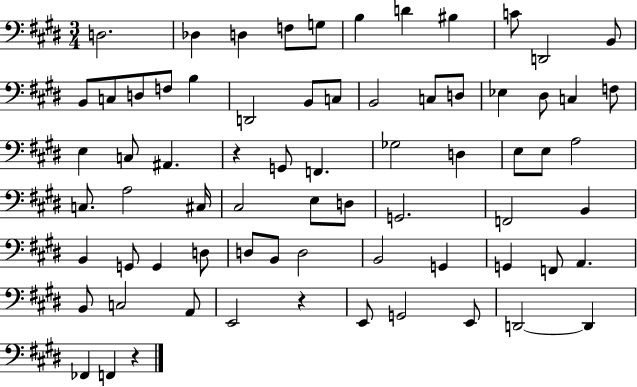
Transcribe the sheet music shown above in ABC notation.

X:1
T:
M:3/4
L:1/8
K:E clef=bass
=D,6 | _D,2 =D,2 =F, =G, | B,2 =D2 ^B,2 | =C =D,,4 B,, |
B,, =C, =D, =F, B,2 | =D,,4 B,, =C, | B,,4 =C, =D, | _E,2 D, =C,2 =F, |
E,2 =C, ^A,,3 | z2 =G,, =F,,3 | _G,4 =D,2 | E, E, A,4 |
=C,3/2 A,4 ^C,/2 | C,4 E, =D, | =G,,6 | =F,,4 B,,2 |
B,,2 =G,, =G,,2 =D, | =D, B,, =D,4 | B,,4 =G,,2 | =G,,2 =F,, A,,3 |
B,, =C,4 A,, | E,,4 z2 | E,, =G,,4 E,, | =D,,4- =D,,2 |
_F,,2 =F,,2 z2 |]